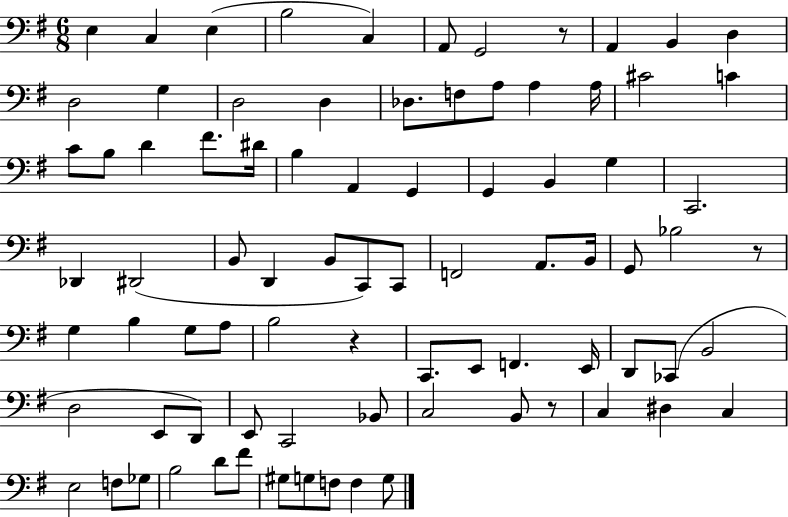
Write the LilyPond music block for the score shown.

{
  \clef bass
  \numericTimeSignature
  \time 6/8
  \key g \major
  e4 c4 e4( | b2 c4) | a,8 g,2 r8 | a,4 b,4 d4 | \break d2 g4 | d2 d4 | des8. f8 a8 a4 a16 | cis'2 c'4 | \break c'8 b8 d'4 fis'8. dis'16 | b4 a,4 g,4 | g,4 b,4 g4 | c,2. | \break des,4 dis,2( | b,8 d,4 b,8 c,8) c,8 | f,2 a,8. b,16 | g,8 bes2 r8 | \break g4 b4 g8 a8 | b2 r4 | c,8. e,8 f,4. e,16 | d,8 ces,8( b,2 | \break d2 e,8 d,8) | e,8 c,2 bes,8 | c2 b,8 r8 | c4 dis4 c4 | \break e2 f8 ges8 | b2 d'8 fis'8 | gis8 g8 f8 f4 g8 | \bar "|."
}